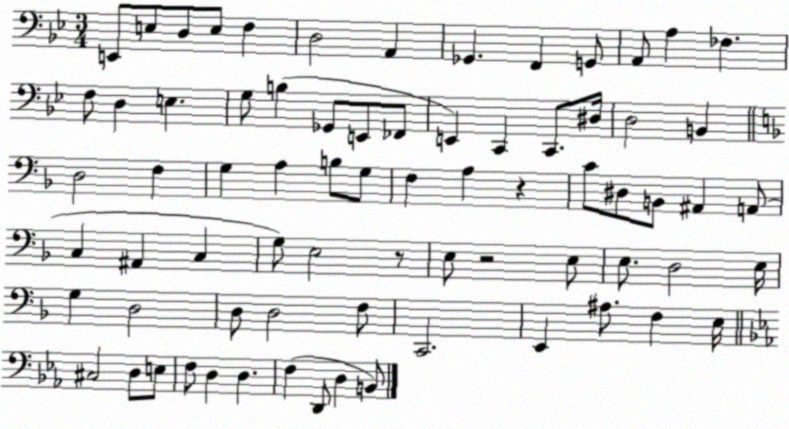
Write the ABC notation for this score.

X:1
T:
M:3/4
L:1/8
K:Bb clef=bass
=E,, =E, D, =E, F,2 | D,4 A,,2 | _G,,3 F,,2 =G,, | A,, A,2 _F,3 |
F, D,2 =E,3 | G, (=B,2 _G,, =E,, _F,, | =E,,2) C,,2 C,,3/2 ^D,/2 | D,4 =B,,2 ||
K:F clef=bass
D,4 F,2 | G,2 A,2 =B, G, | F,2 A,2 z2 | C ^D, =B,, ^A,,2 (=A,, |
C,2 ^A,,2 C,2 | G,) E,4 z | E, z4 E, | E,3/2 D,4 E,/2 |
G,2 D,4 | D, D,4 F, | C,,6 | E,,2 ^A,3/2 F,2 E,/2 ||
K:Eb clef=bass
^C,4 D, =E, | F, D,2 D,3 | (F,2 D,, D,2 =B,,) |]